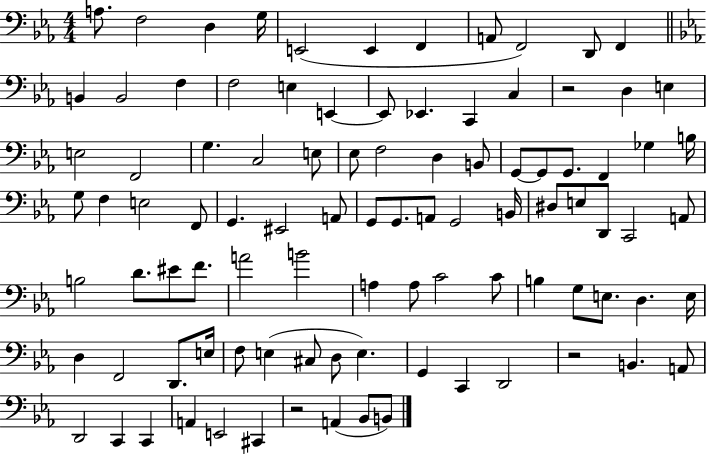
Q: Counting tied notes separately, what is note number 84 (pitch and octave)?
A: A2